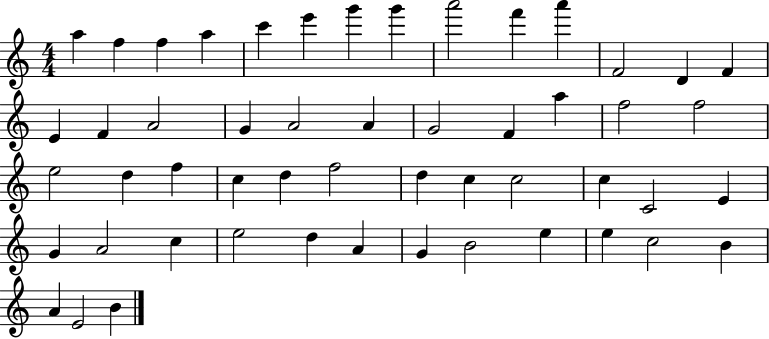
A5/q F5/q F5/q A5/q C6/q E6/q G6/q G6/q A6/h F6/q A6/q F4/h D4/q F4/q E4/q F4/q A4/h G4/q A4/h A4/q G4/h F4/q A5/q F5/h F5/h E5/h D5/q F5/q C5/q D5/q F5/h D5/q C5/q C5/h C5/q C4/h E4/q G4/q A4/h C5/q E5/h D5/q A4/q G4/q B4/h E5/q E5/q C5/h B4/q A4/q E4/h B4/q